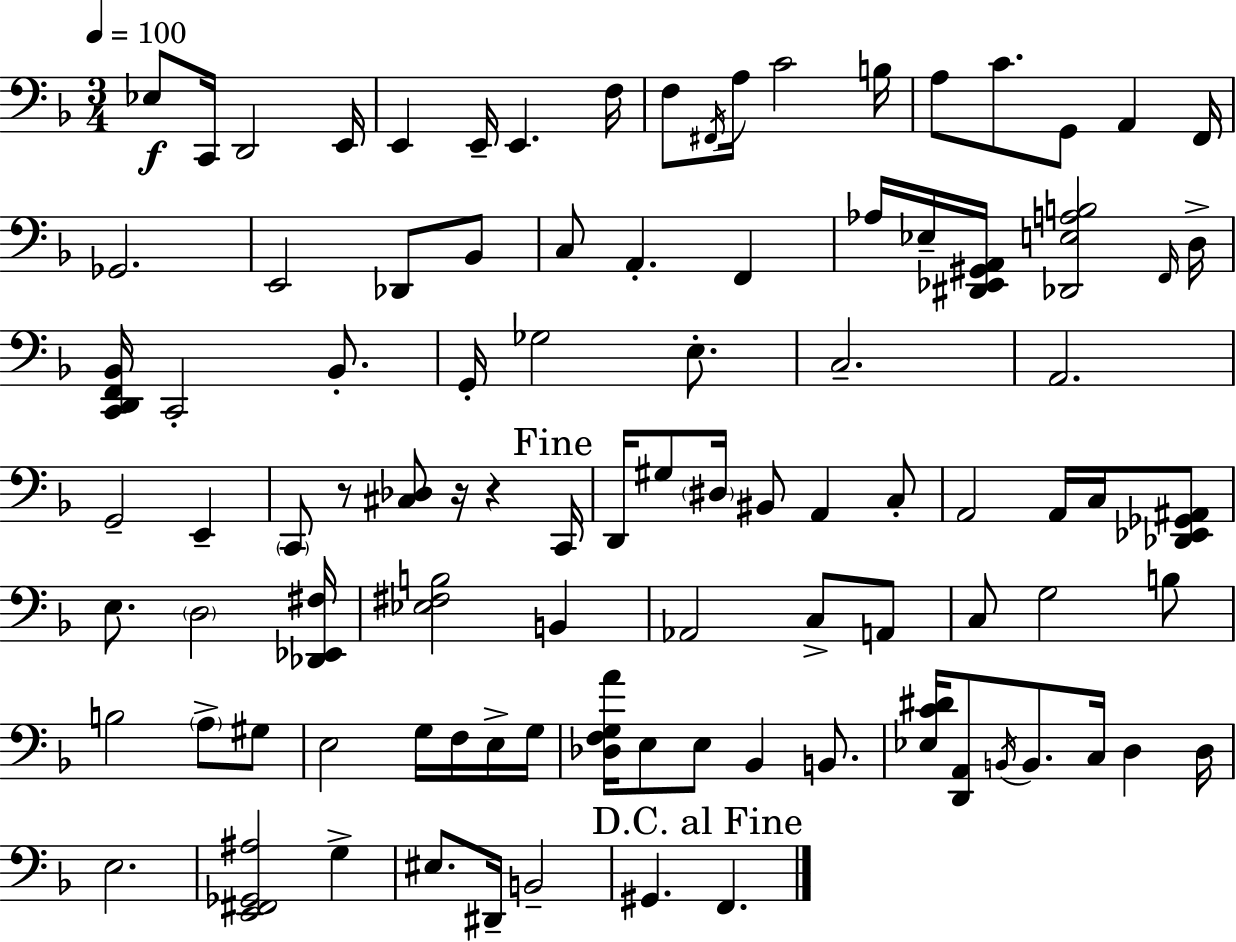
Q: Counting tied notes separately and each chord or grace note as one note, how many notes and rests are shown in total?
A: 96